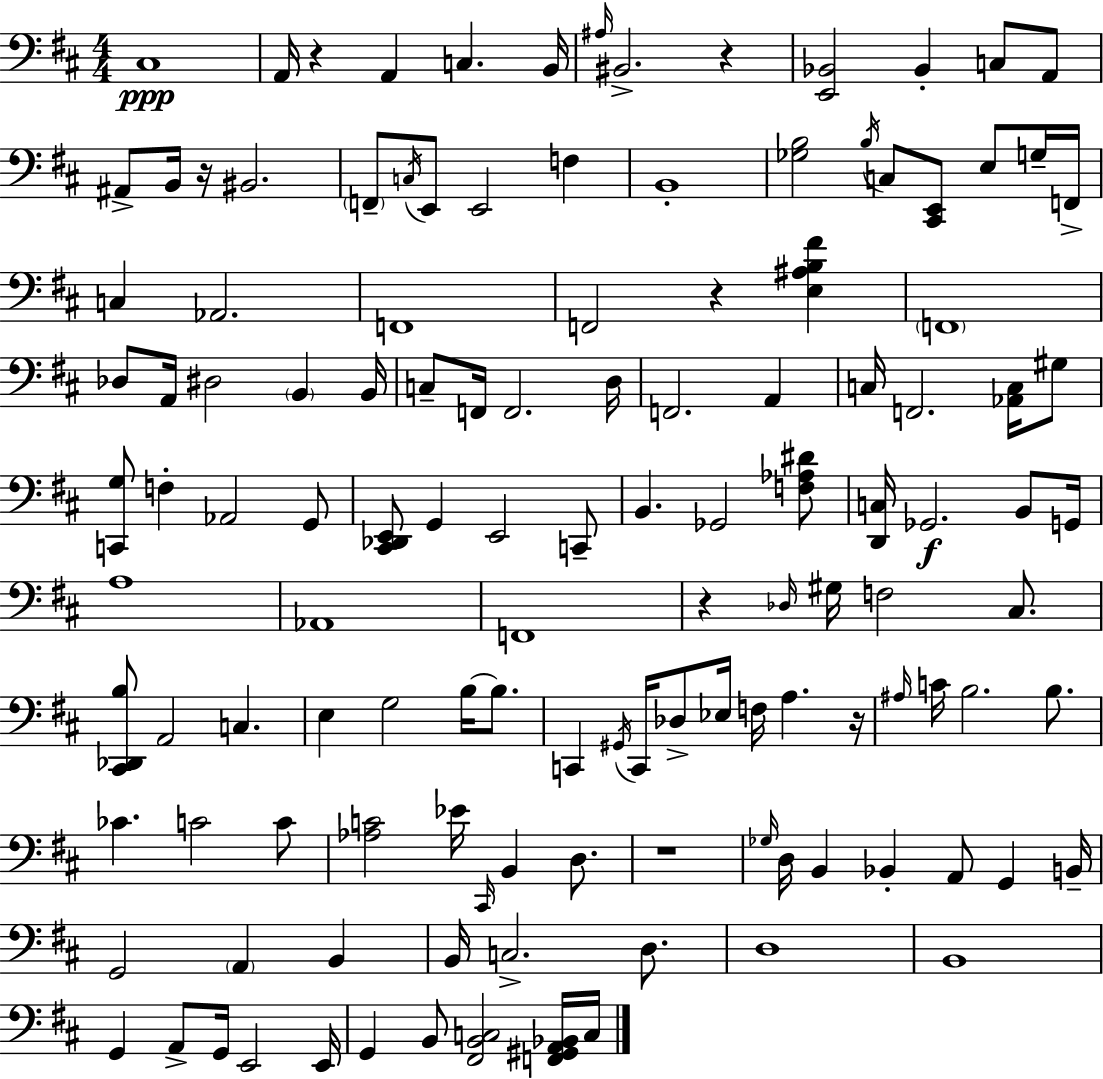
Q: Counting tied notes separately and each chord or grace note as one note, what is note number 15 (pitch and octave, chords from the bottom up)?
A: F2